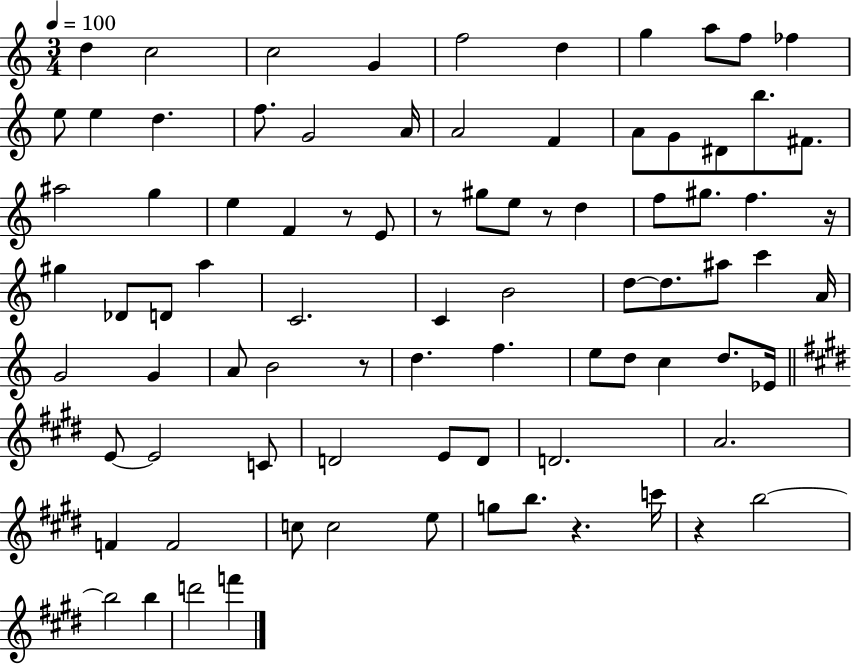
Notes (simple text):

D5/q C5/h C5/h G4/q F5/h D5/q G5/q A5/e F5/e Fb5/q E5/e E5/q D5/q. F5/e. G4/h A4/s A4/h F4/q A4/e G4/e D#4/e B5/e. F#4/e. A#5/h G5/q E5/q F4/q R/e E4/e R/e G#5/e E5/e R/e D5/q F5/e G#5/e. F5/q. R/s G#5/q Db4/e D4/e A5/q C4/h. C4/q B4/h D5/e D5/e. A#5/e C6/q A4/s G4/h G4/q A4/e B4/h R/e D5/q. F5/q. E5/e D5/e C5/q D5/e. Eb4/s E4/e E4/h C4/e D4/h E4/e D4/e D4/h. A4/h. F4/q F4/h C5/e C5/h E5/e G5/e B5/e. R/q. C6/s R/q B5/h B5/h B5/q D6/h F6/q